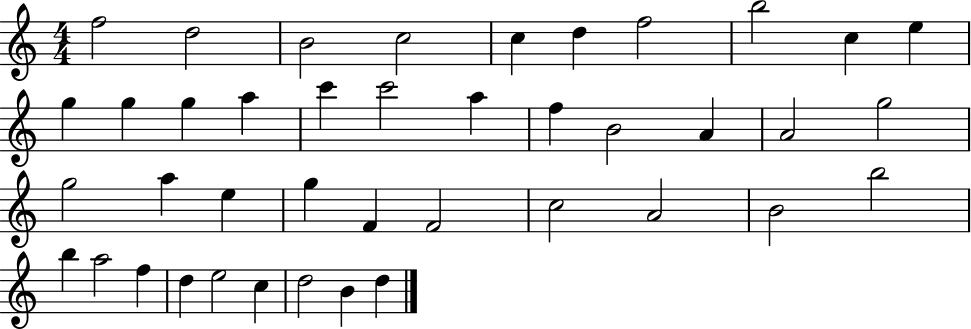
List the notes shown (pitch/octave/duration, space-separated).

F5/h D5/h B4/h C5/h C5/q D5/q F5/h B5/h C5/q E5/q G5/q G5/q G5/q A5/q C6/q C6/h A5/q F5/q B4/h A4/q A4/h G5/h G5/h A5/q E5/q G5/q F4/q F4/h C5/h A4/h B4/h B5/h B5/q A5/h F5/q D5/q E5/h C5/q D5/h B4/q D5/q